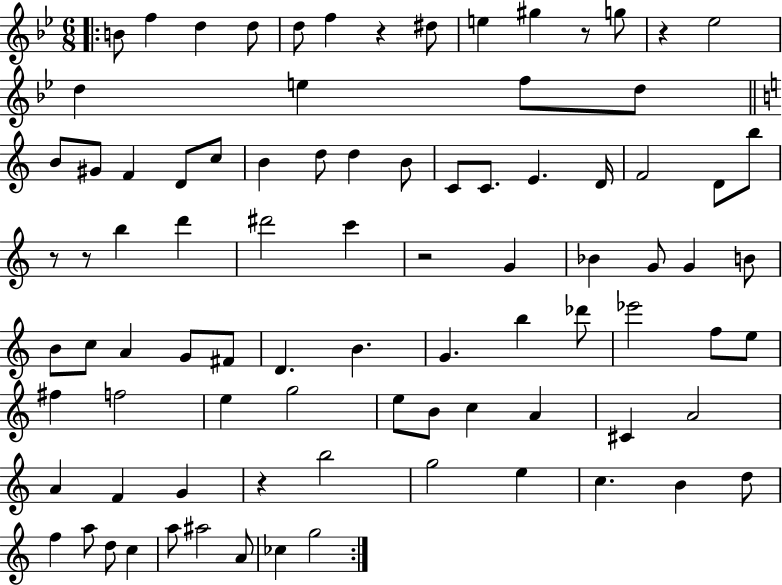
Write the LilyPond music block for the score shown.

{
  \clef treble
  \numericTimeSignature
  \time 6/8
  \key bes \major
  \repeat volta 2 { \bar ".|:" b'8 f''4 d''4 d''8 | d''8 f''4 r4 dis''8 | e''4 gis''4 r8 g''8 | r4 ees''2 | \break d''4 e''4 f''8 d''8 | \bar "||" \break \key c \major b'8 gis'8 f'4 d'8 c''8 | b'4 d''8 d''4 b'8 | c'8 c'8. e'4. d'16 | f'2 d'8 b''8 | \break r8 r8 b''4 d'''4 | dis'''2 c'''4 | r2 g'4 | bes'4 g'8 g'4 b'8 | \break b'8 c''8 a'4 g'8 fis'8 | d'4. b'4. | g'4. b''4 des'''8 | ees'''2 f''8 e''8 | \break fis''4 f''2 | e''4 g''2 | e''8 b'8 c''4 a'4 | cis'4 a'2 | \break a'4 f'4 g'4 | r4 b''2 | g''2 e''4 | c''4. b'4 d''8 | \break f''4 a''8 d''8 c''4 | a''8 ais''2 a'8 | ces''4 g''2 | }
}